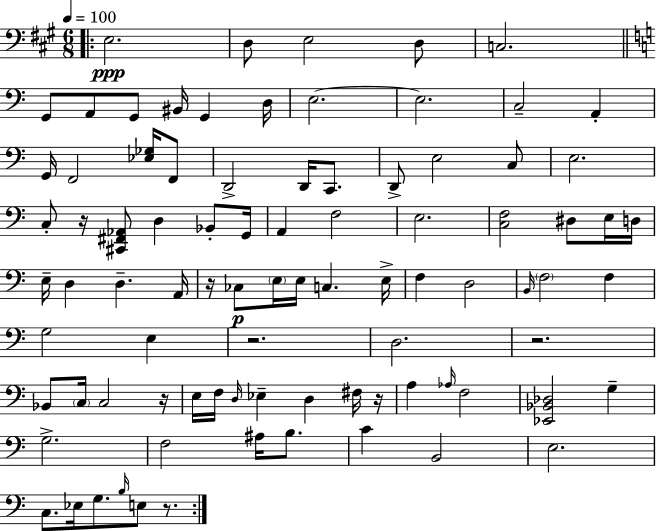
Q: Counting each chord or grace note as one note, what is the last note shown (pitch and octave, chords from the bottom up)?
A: E3